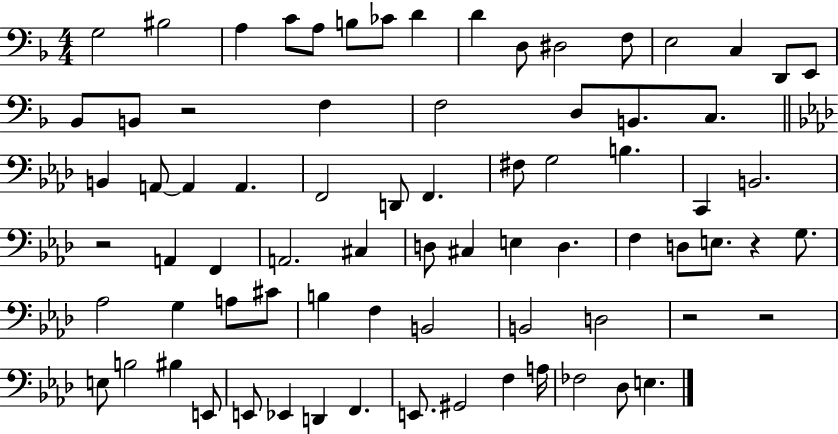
G3/h B#3/h A3/q C4/e A3/e B3/e Cb4/e D4/q D4/q D3/e D#3/h F3/e E3/h C3/q D2/e E2/e Bb2/e B2/e R/h F3/q F3/h D3/e B2/e. C3/e. B2/q A2/e A2/q A2/q. F2/h D2/e F2/q. F#3/e G3/h B3/q. C2/q B2/h. R/h A2/q F2/q A2/h. C#3/q D3/e C#3/q E3/q D3/q. F3/q D3/e E3/e. R/q G3/e. Ab3/h G3/q A3/e C#4/e B3/q F3/q B2/h B2/h D3/h R/h R/h E3/e B3/h B#3/q E2/e E2/e Eb2/q D2/q F2/q. E2/e. G#2/h F3/q A3/s Fb3/h Db3/e E3/q.